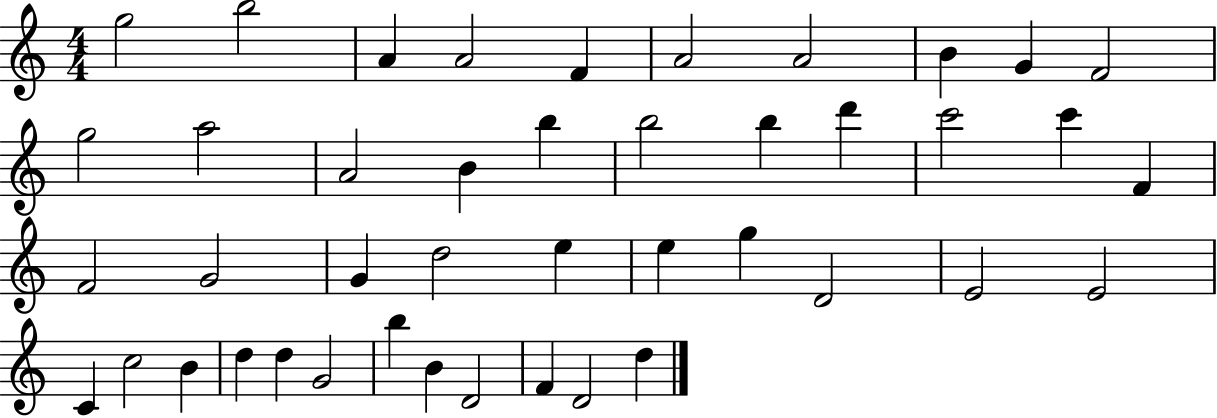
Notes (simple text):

G5/h B5/h A4/q A4/h F4/q A4/h A4/h B4/q G4/q F4/h G5/h A5/h A4/h B4/q B5/q B5/h B5/q D6/q C6/h C6/q F4/q F4/h G4/h G4/q D5/h E5/q E5/q G5/q D4/h E4/h E4/h C4/q C5/h B4/q D5/q D5/q G4/h B5/q B4/q D4/h F4/q D4/h D5/q